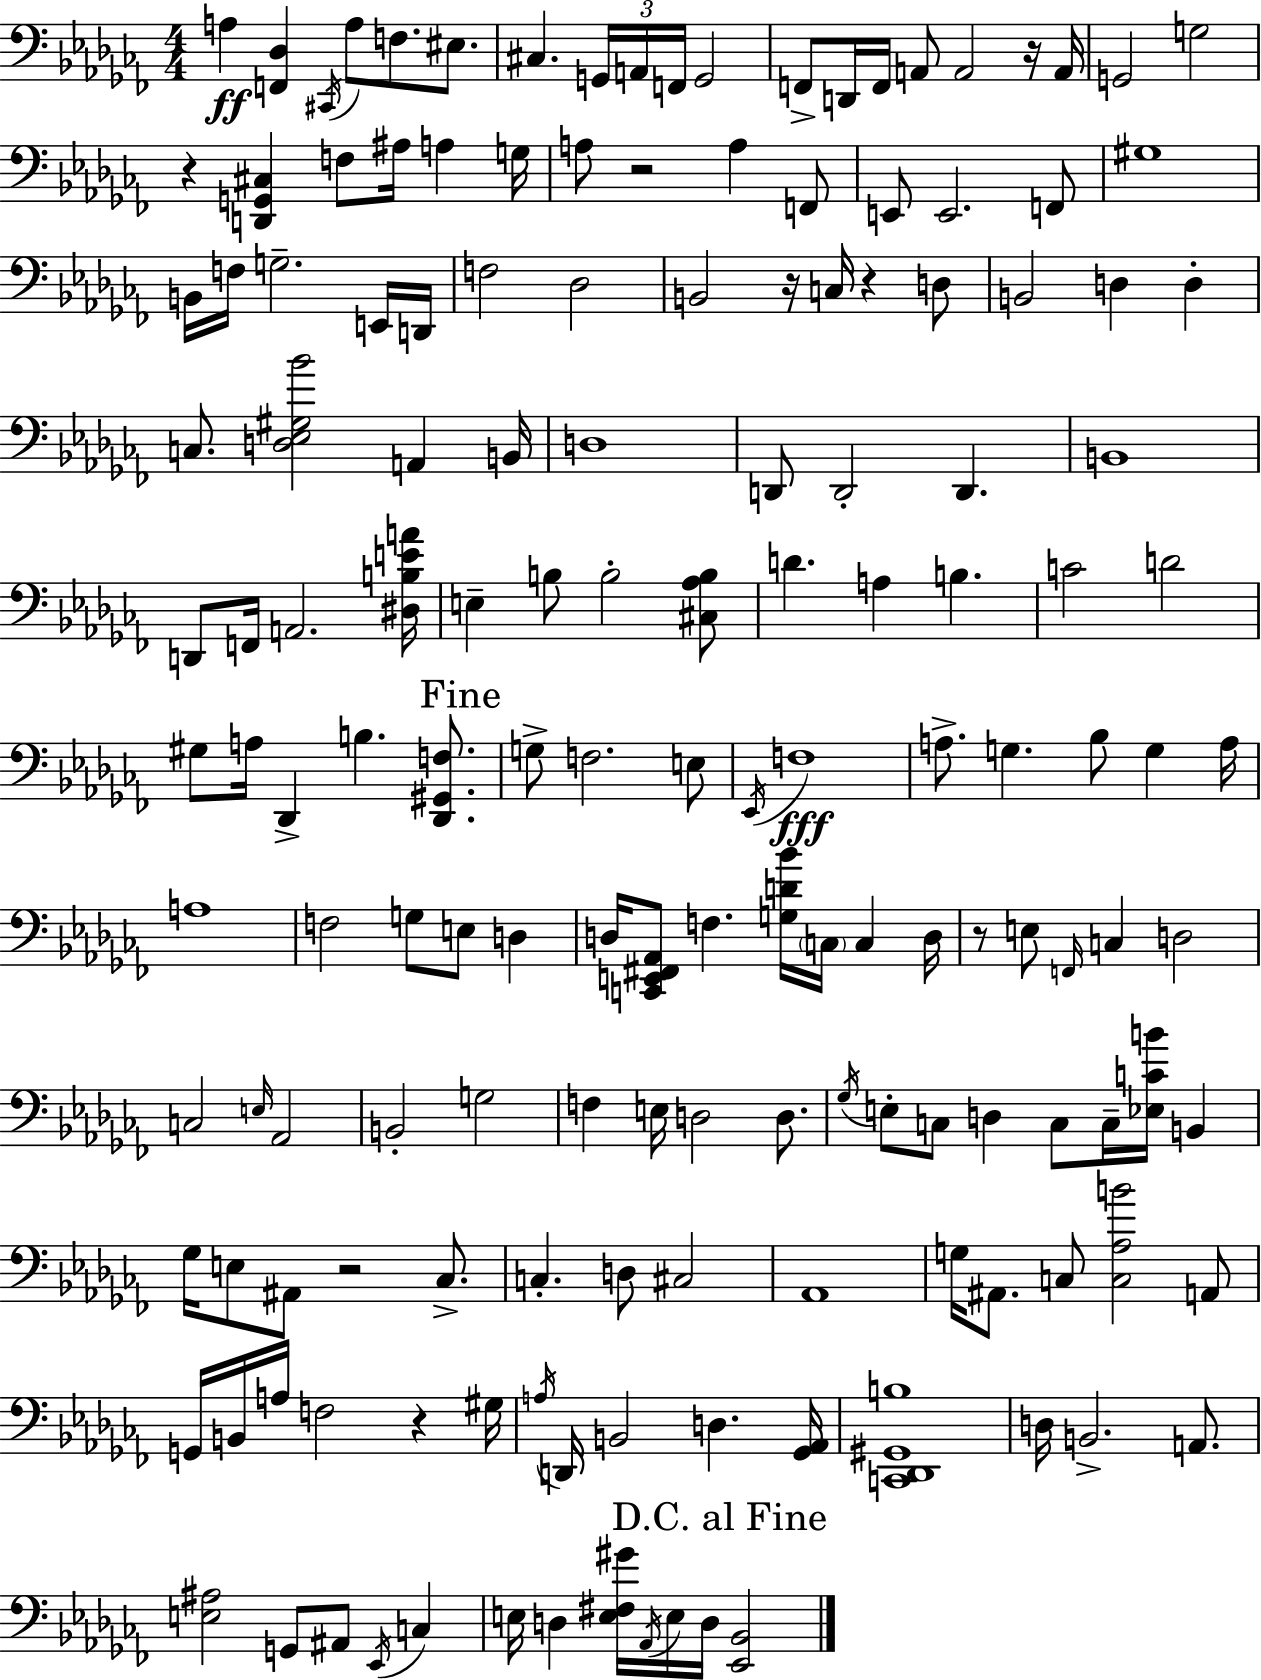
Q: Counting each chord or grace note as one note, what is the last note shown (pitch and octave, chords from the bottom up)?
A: [Eb2,Bb2]